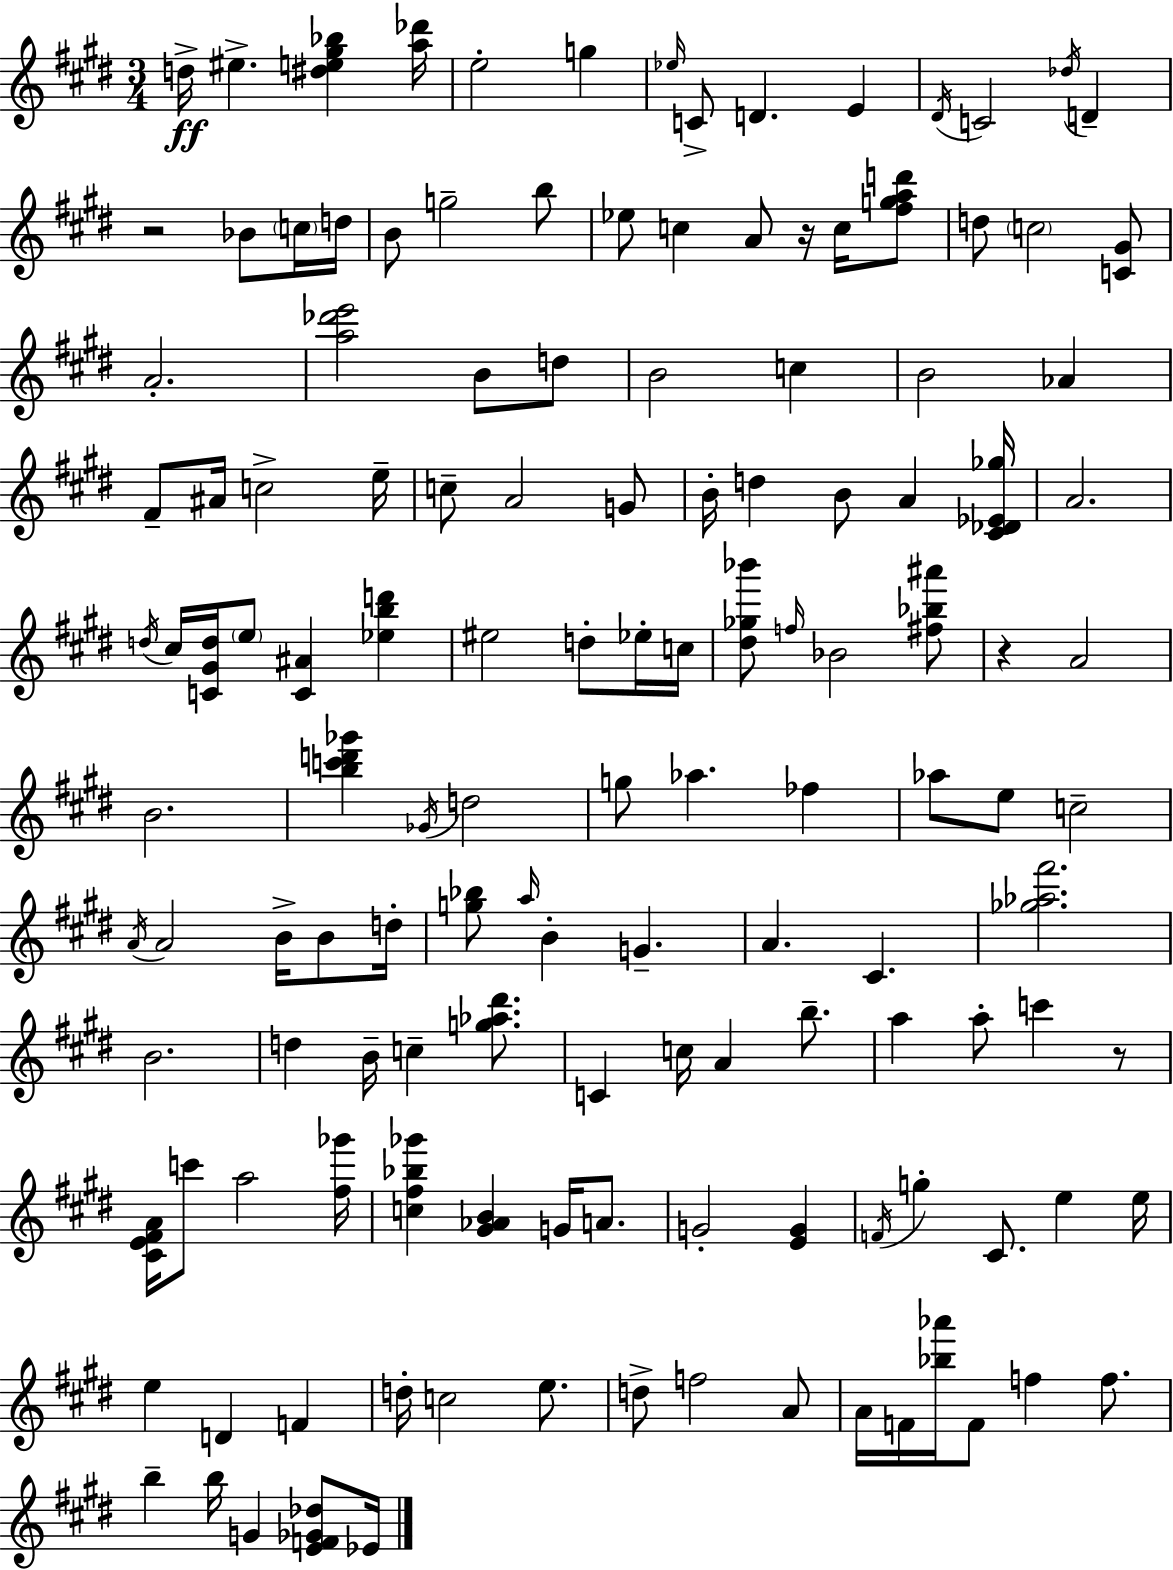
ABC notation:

X:1
T:
M:3/4
L:1/8
K:E
!ff!!accent!=d/2 !accent!^e3 [^d=eg_b]2 [a_d']/2 | .e4 =g2 | {_e/2} !accent!=C =D3 =E2 | {/D/2} =C4 {/_d/2} !tenuto!=D2 |
z4 _B =c/2 =d/2 | B !tenuto!=g4 b | _e =c2 A z/2 =c/2 [f=ga=d'] | =d =c4 [=CG] |
.A6 | [a_d'e']4 B =d | B4 =c2 | B4 _A2 |
!tenuto!F ^A/2 !accent!=c4 !tenuto!e/2 | !tenuto!=c A4 =G | .B/2 =d2 B A2 [C_D_E_g]/2 | A6 |
{/=d/2} c/2 [=CG=d]/2 e [=C^A]2 [_eb=d']2 | ^e4 .=d ._e/2 =c/2 | [d_g_b'] {=f/2} _B4 [^f_b^a'] | z2 A4 |
B6 | [b=c'=d'_g']2 {/_G/2} =d4 | =g _a3 _f2 | _a e !tenuto!=c4 |
{/A/2} A4 !accent!B/2 B .=d/2 | [=g_b] {a/2} .=B2 !tenuto!=G3 | A3 C3 | [_g_af']6 |
B6 | =d2 !tenuto!B/2 !tenuto!=c2 [=g_a^d']3/2 | =C2 =c/2 A2 !tenuto!b3/2 | a2 .a =c'2 z |
[CEFA]/2 =c' a4 [f_g']/2 | [=cf_b_g']2 [^G_A=B]2 =G/2 =A3/2 | .=G4 [E=G]2 | {/=F/2} .=g2 C3/2 e2 e/2 |
e2 =D2 =F2 | .=d/2 =c4 e3/2 | !accent!=d =f4 A | A/2 =F/2 [_b_a']/2 =F =f2 =f3/2 |
!tenuto!b2 b/2 =G2 [E=F_G_d] _E/2 |]